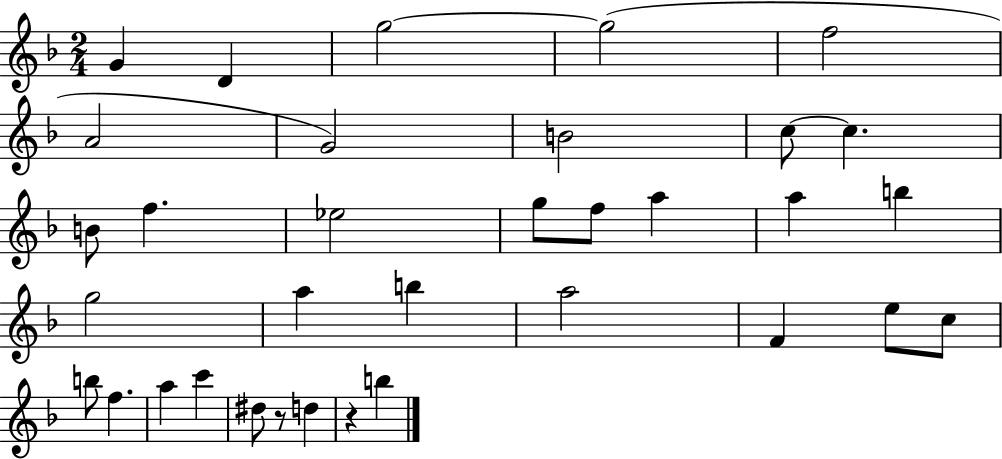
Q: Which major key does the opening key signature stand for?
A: F major